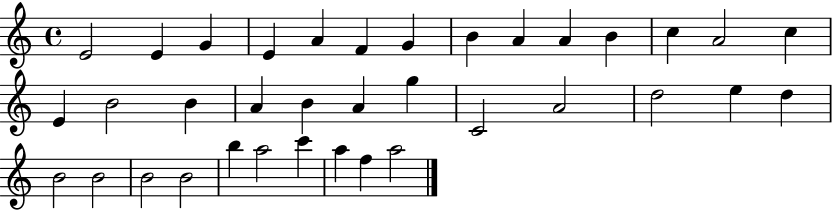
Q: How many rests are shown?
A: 0